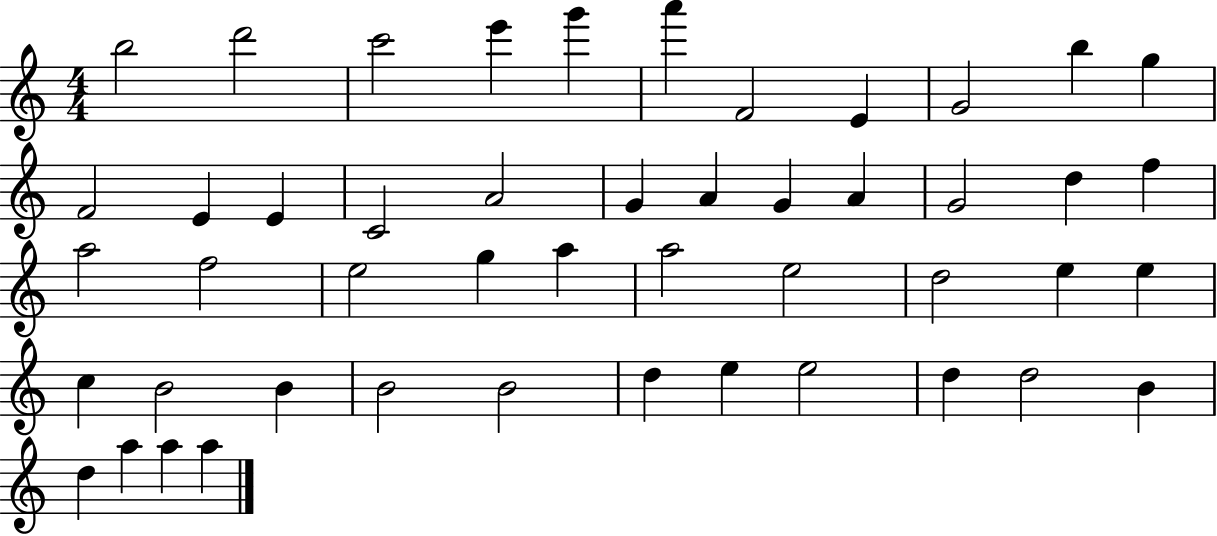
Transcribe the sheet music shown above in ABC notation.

X:1
T:
M:4/4
L:1/8
K:C
b4 d'4 | c'4 e'2 g'2 | a'2 F4 E2 | G4 b2 g2 |
F4 E2 E2 | C4 A4 | G2 A2 G2 A2 | G4 d2 f2 |
a4 f4 | e4 g2 a2 | a4 e4 | d4 e2 e2 |
c2 B4 B2 | B4 B4 | d2 e2 e4 | d2 d4 B2 |
d2 a2 a2 a2 |]